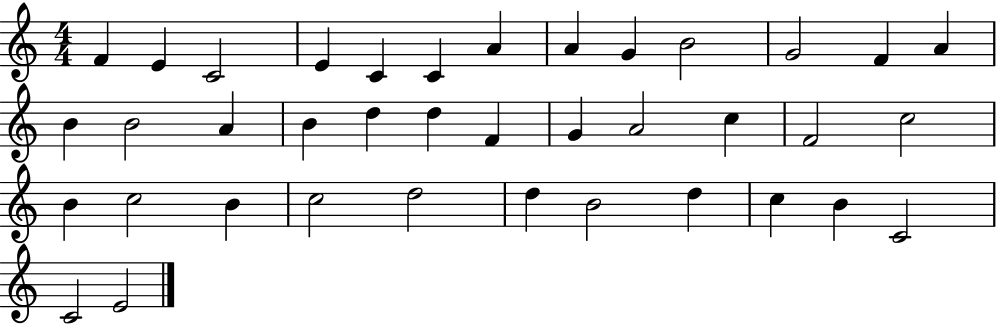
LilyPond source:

{
  \clef treble
  \numericTimeSignature
  \time 4/4
  \key c \major
  f'4 e'4 c'2 | e'4 c'4 c'4 a'4 | a'4 g'4 b'2 | g'2 f'4 a'4 | \break b'4 b'2 a'4 | b'4 d''4 d''4 f'4 | g'4 a'2 c''4 | f'2 c''2 | \break b'4 c''2 b'4 | c''2 d''2 | d''4 b'2 d''4 | c''4 b'4 c'2 | \break c'2 e'2 | \bar "|."
}